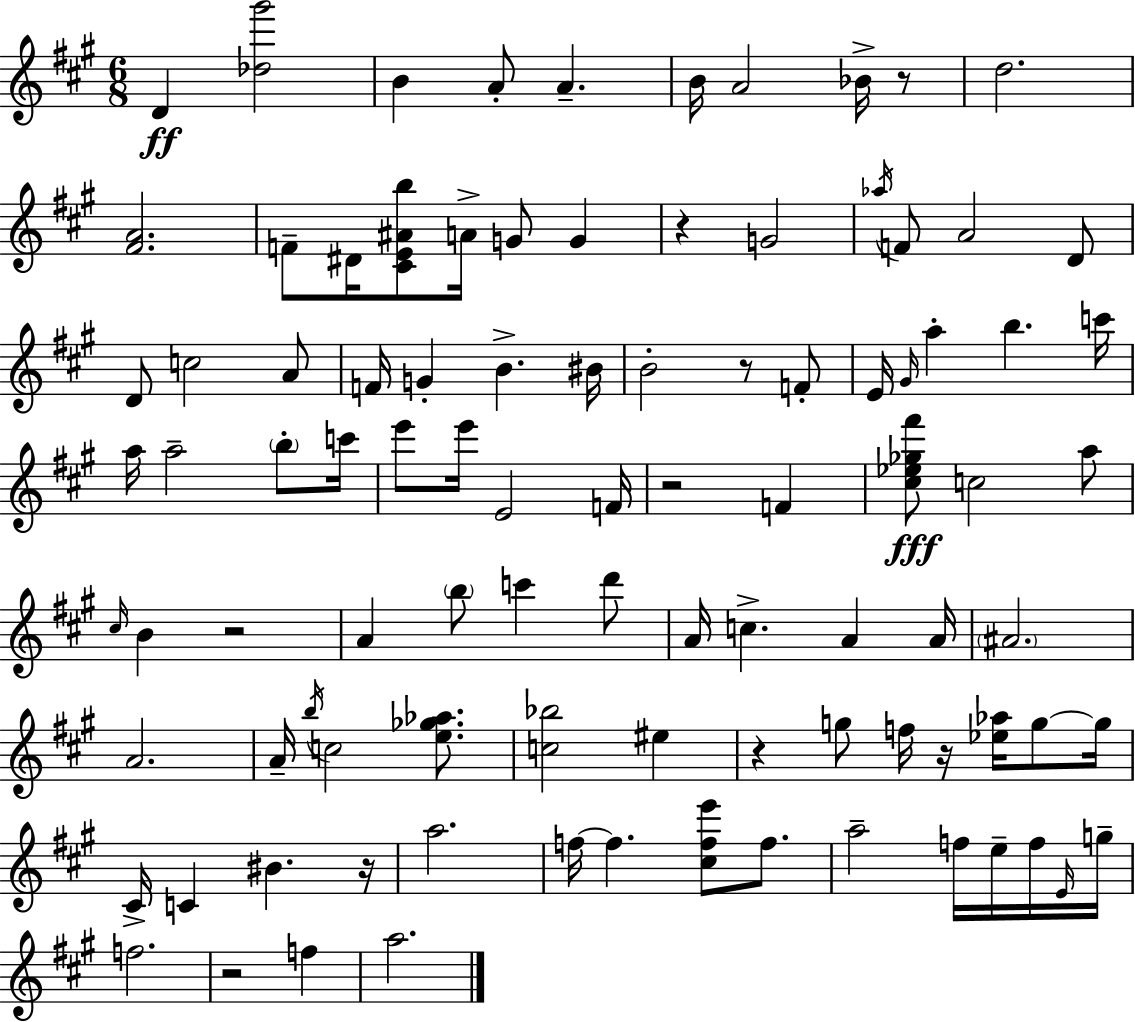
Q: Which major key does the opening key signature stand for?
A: A major